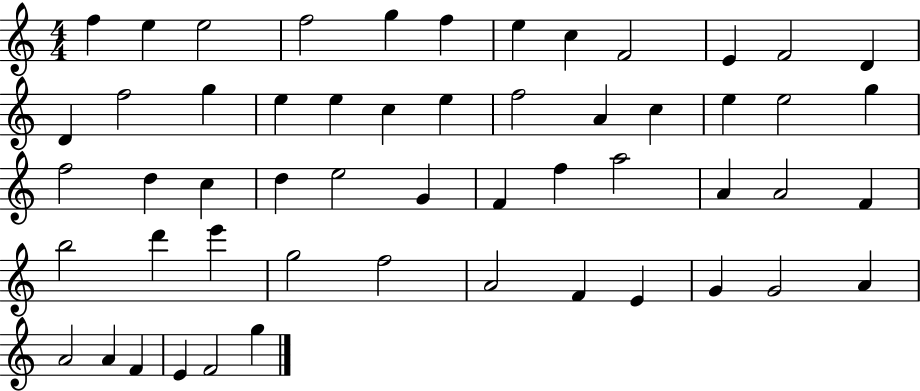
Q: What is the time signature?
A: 4/4